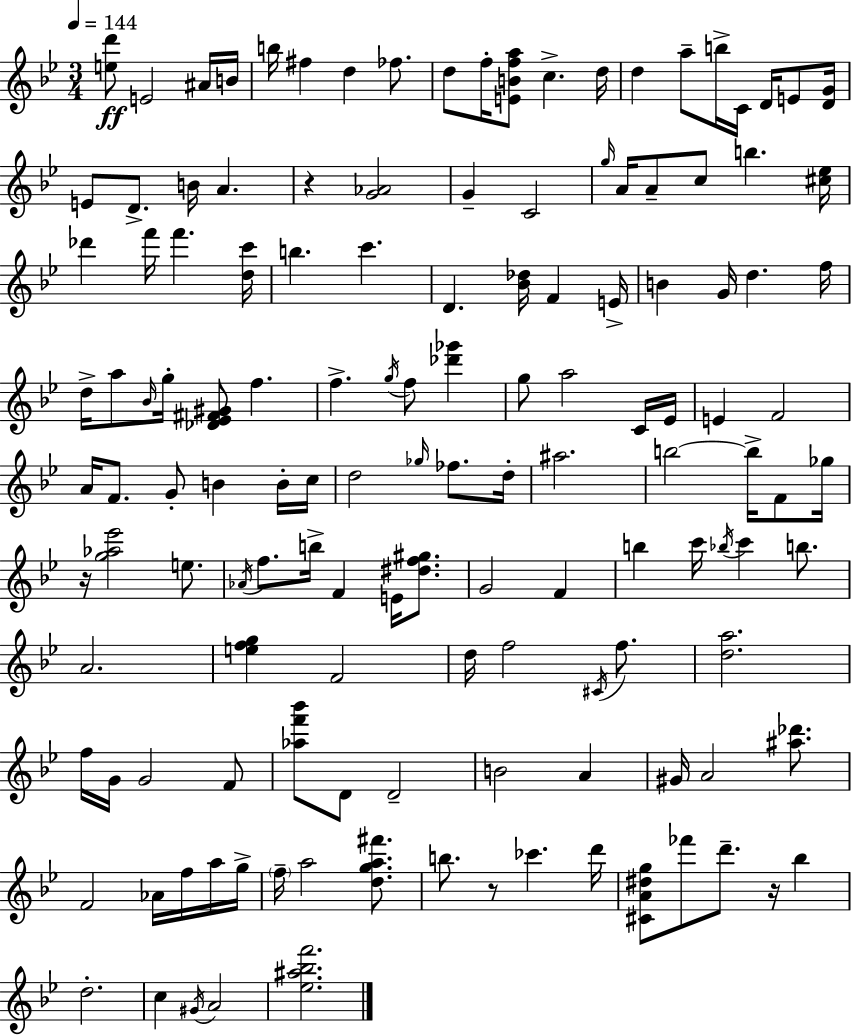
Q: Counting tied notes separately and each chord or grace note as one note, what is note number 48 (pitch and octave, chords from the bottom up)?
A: D5